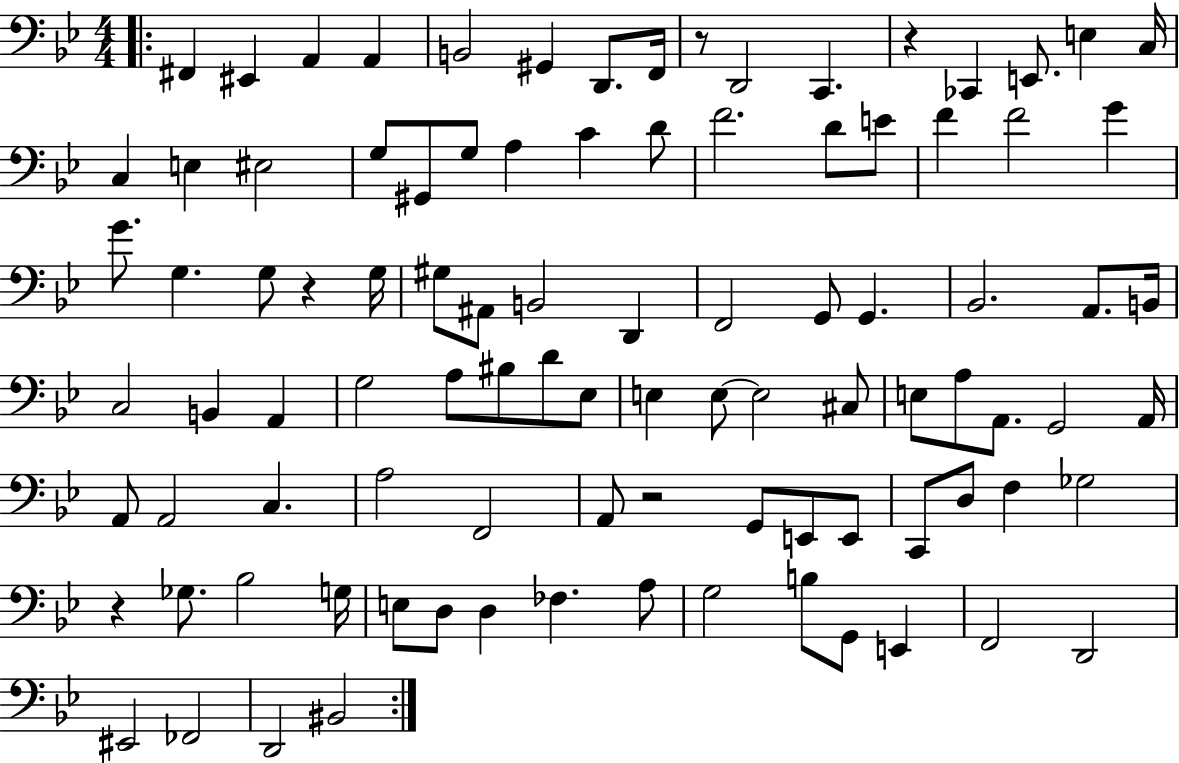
{
  \clef bass
  \numericTimeSignature
  \time 4/4
  \key bes \major
  \repeat volta 2 { \bar ".|:" fis,4 eis,4 a,4 a,4 | b,2 gis,4 d,8. f,16 | r8 d,2 c,4. | r4 ces,4 e,8. e4 c16 | \break c4 e4 eis2 | g8 gis,8 g8 a4 c'4 d'8 | f'2. d'8 e'8 | f'4 f'2 g'4 | \break g'8. g4. g8 r4 g16 | gis8 ais,8 b,2 d,4 | f,2 g,8 g,4. | bes,2. a,8. b,16 | \break c2 b,4 a,4 | g2 a8 bis8 d'8 ees8 | e4 e8~ e2 cis8 | e8 a8 a,8. g,2 a,16 | \break a,8 a,2 c4. | a2 f,2 | a,8 r2 g,8 e,8 e,8 | c,8 d8 f4 ges2 | \break r4 ges8. bes2 g16 | e8 d8 d4 fes4. a8 | g2 b8 g,8 e,4 | f,2 d,2 | \break eis,2 fes,2 | d,2 bis,2 | }
}